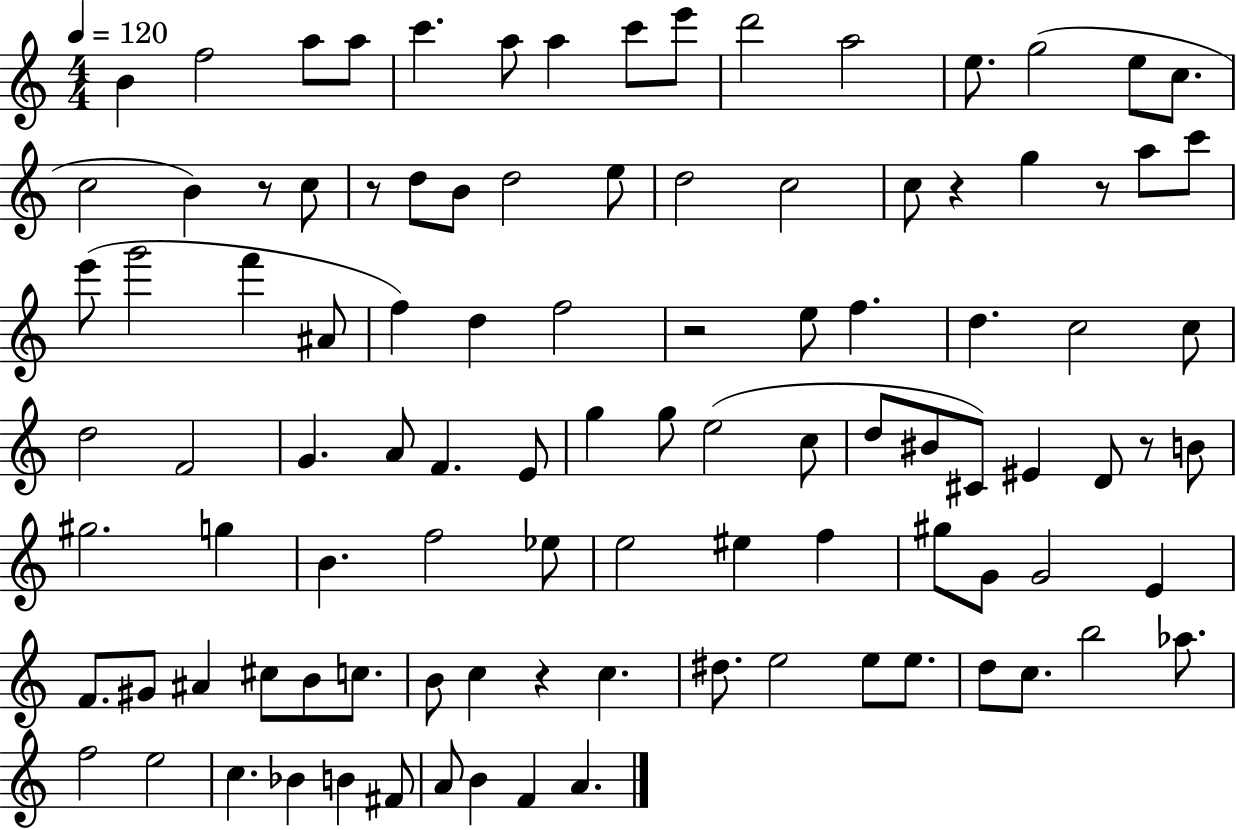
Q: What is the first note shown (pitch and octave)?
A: B4